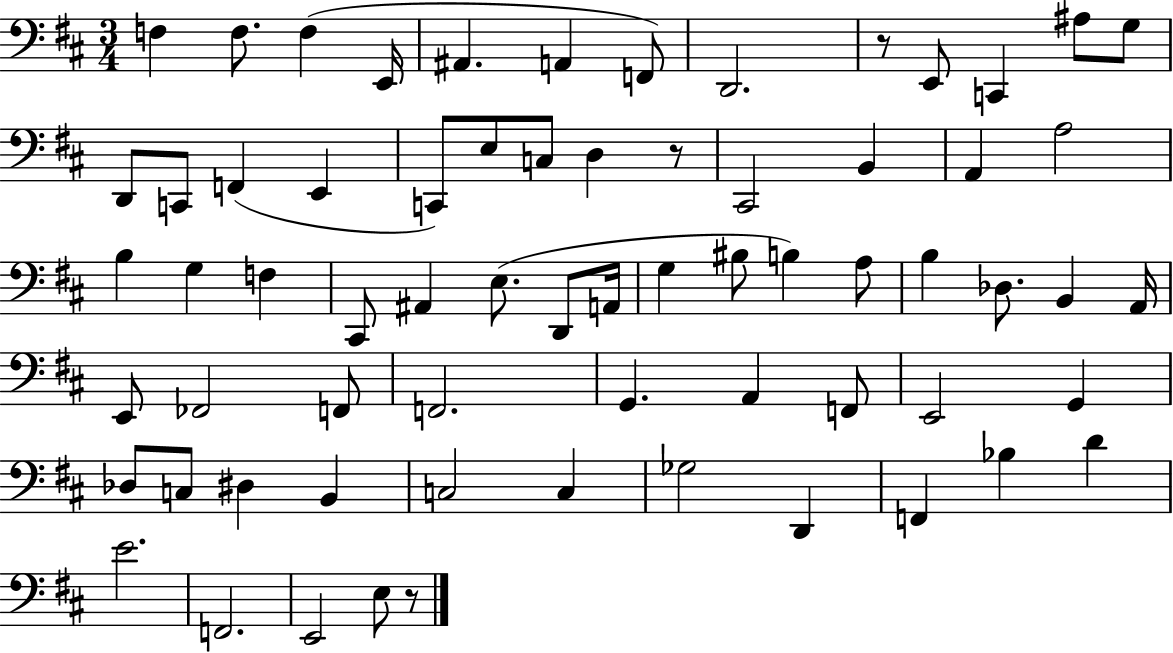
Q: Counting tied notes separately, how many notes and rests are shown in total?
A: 67